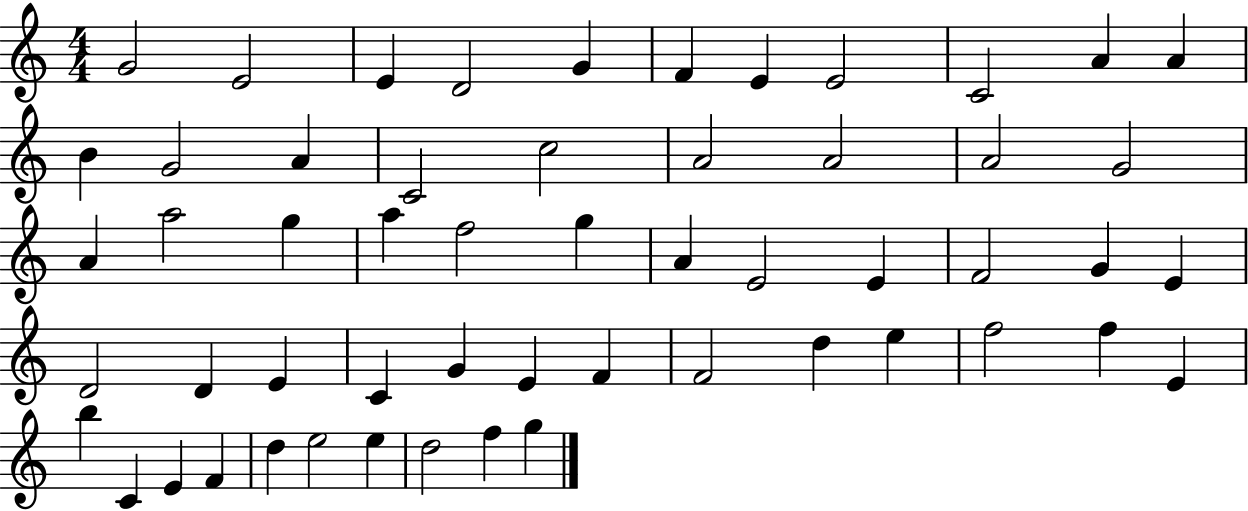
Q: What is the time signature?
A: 4/4